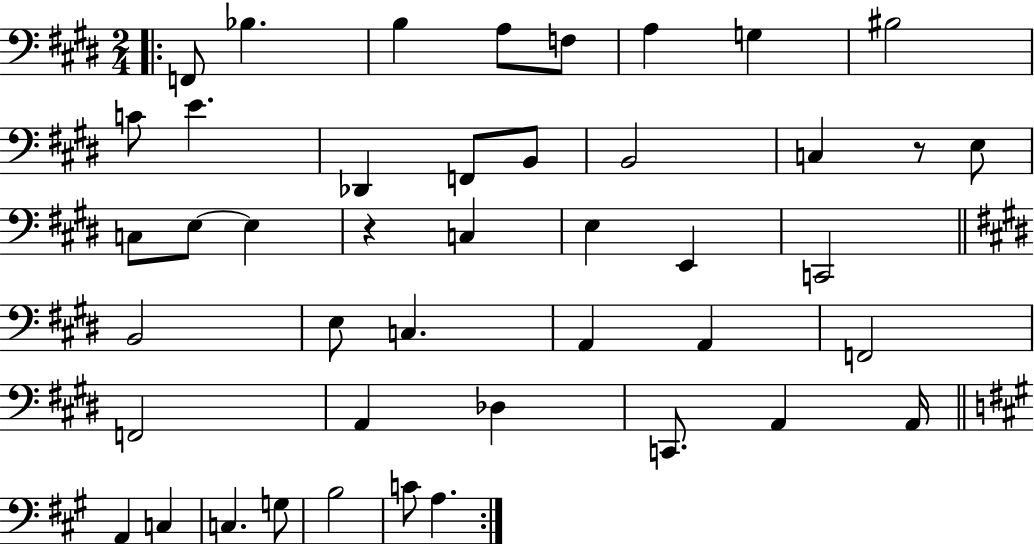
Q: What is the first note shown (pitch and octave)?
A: F2